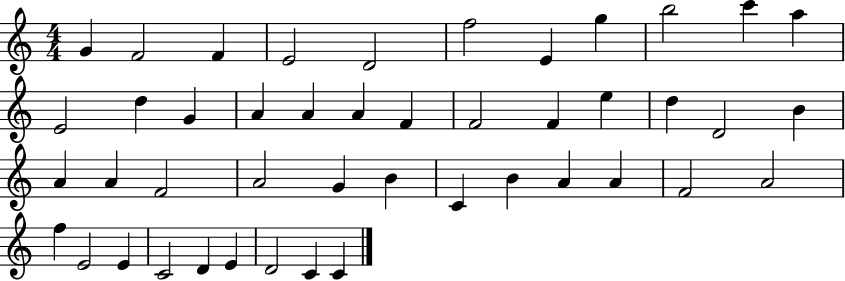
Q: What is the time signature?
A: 4/4